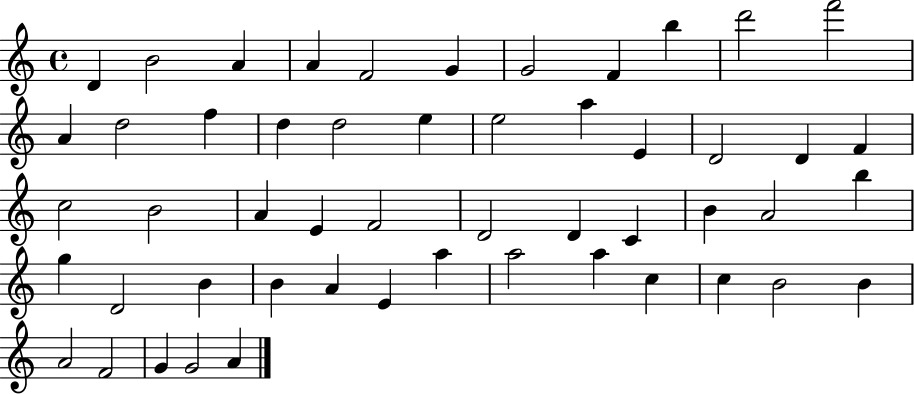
{
  \clef treble
  \time 4/4
  \defaultTimeSignature
  \key c \major
  d'4 b'2 a'4 | a'4 f'2 g'4 | g'2 f'4 b''4 | d'''2 f'''2 | \break a'4 d''2 f''4 | d''4 d''2 e''4 | e''2 a''4 e'4 | d'2 d'4 f'4 | \break c''2 b'2 | a'4 e'4 f'2 | d'2 d'4 c'4 | b'4 a'2 b''4 | \break g''4 d'2 b'4 | b'4 a'4 e'4 a''4 | a''2 a''4 c''4 | c''4 b'2 b'4 | \break a'2 f'2 | g'4 g'2 a'4 | \bar "|."
}